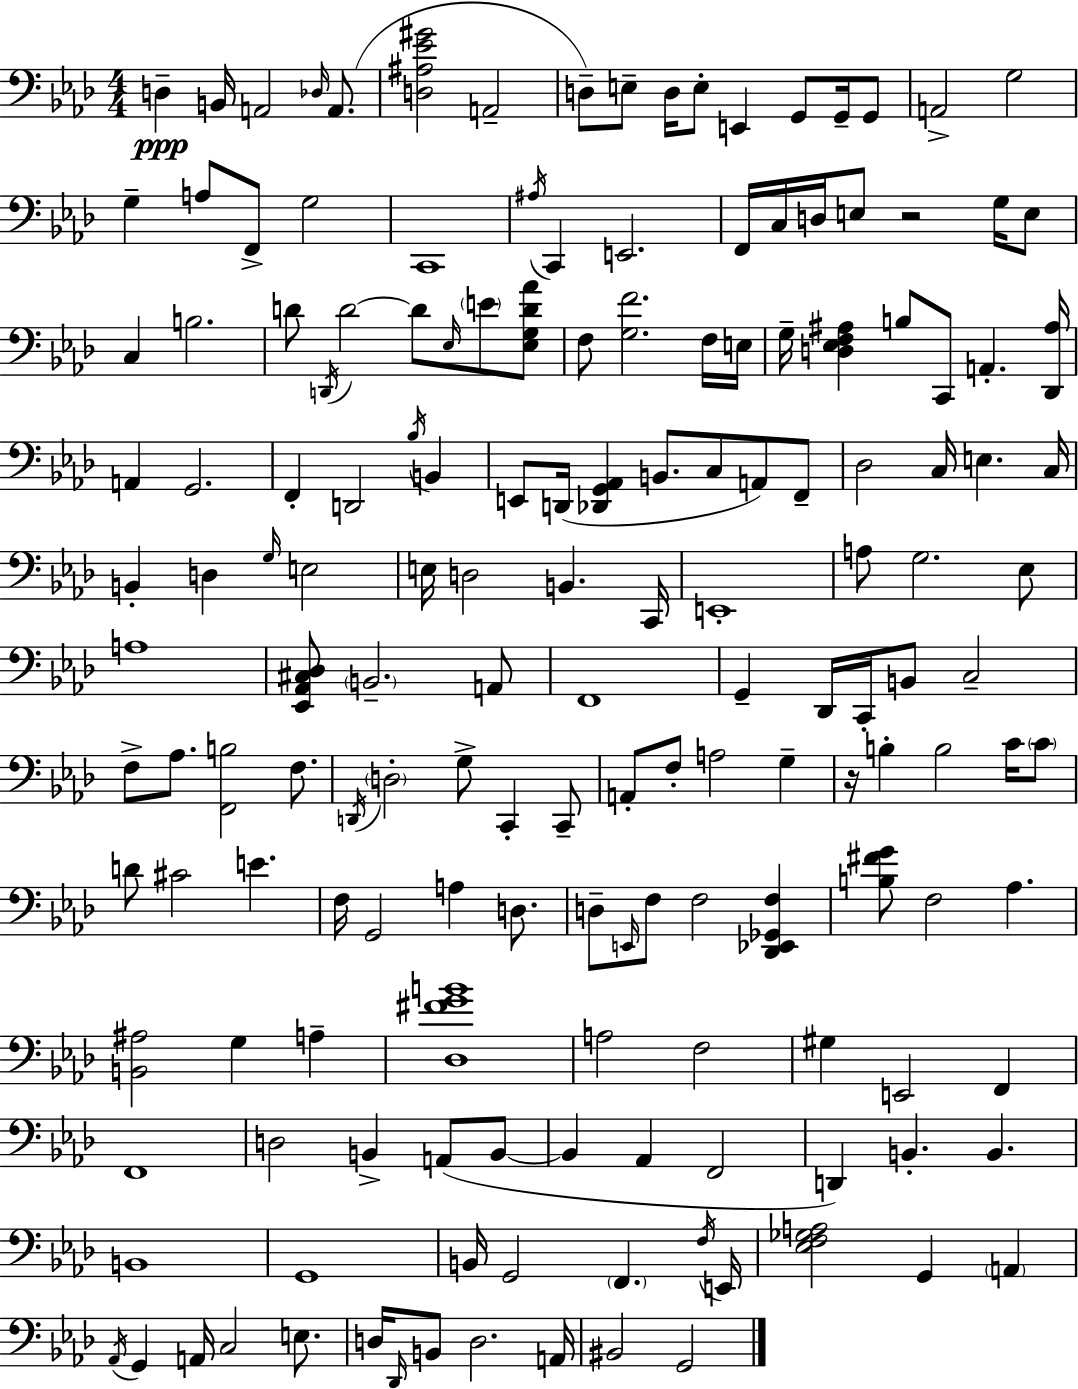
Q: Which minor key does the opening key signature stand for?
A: F minor